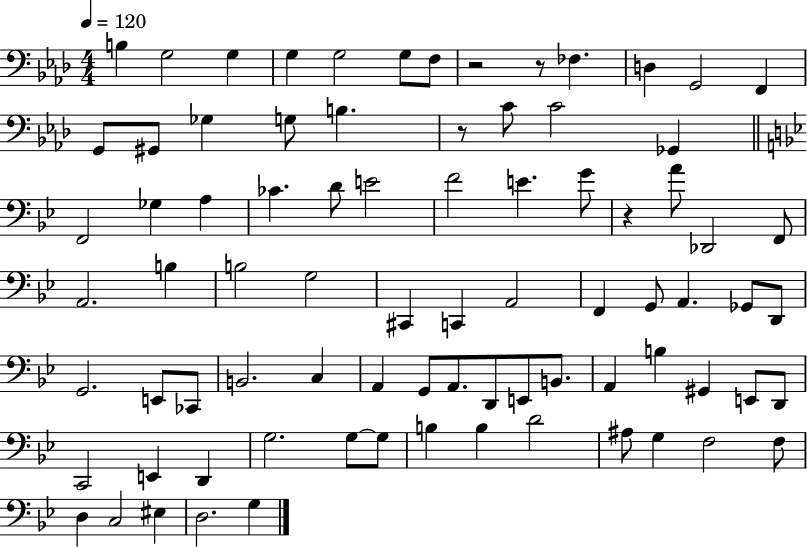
{
  \clef bass
  \numericTimeSignature
  \time 4/4
  \key aes \major
  \tempo 4 = 120
  b4 g2 g4 | g4 g2 g8 f8 | r2 r8 fes4. | d4 g,2 f,4 | \break g,8 gis,8 ges4 g8 b4. | r8 c'8 c'2 ges,4 | \bar "||" \break \key g \minor f,2 ges4 a4 | ces'4. d'8 e'2 | f'2 e'4. g'8 | r4 a'8 des,2 f,8 | \break a,2. b4 | b2 g2 | cis,4 c,4 a,2 | f,4 g,8 a,4. ges,8 d,8 | \break g,2. e,8 ces,8 | b,2. c4 | a,4 g,8 a,8. d,8 e,8 b,8. | a,4 b4 gis,4 e,8 d,8 | \break c,2 e,4 d,4 | g2. g8~ g8 | b4 b4 d'2 | ais8 g4 f2 f8 | \break d4 c2 eis4 | d2. g4 | \bar "|."
}